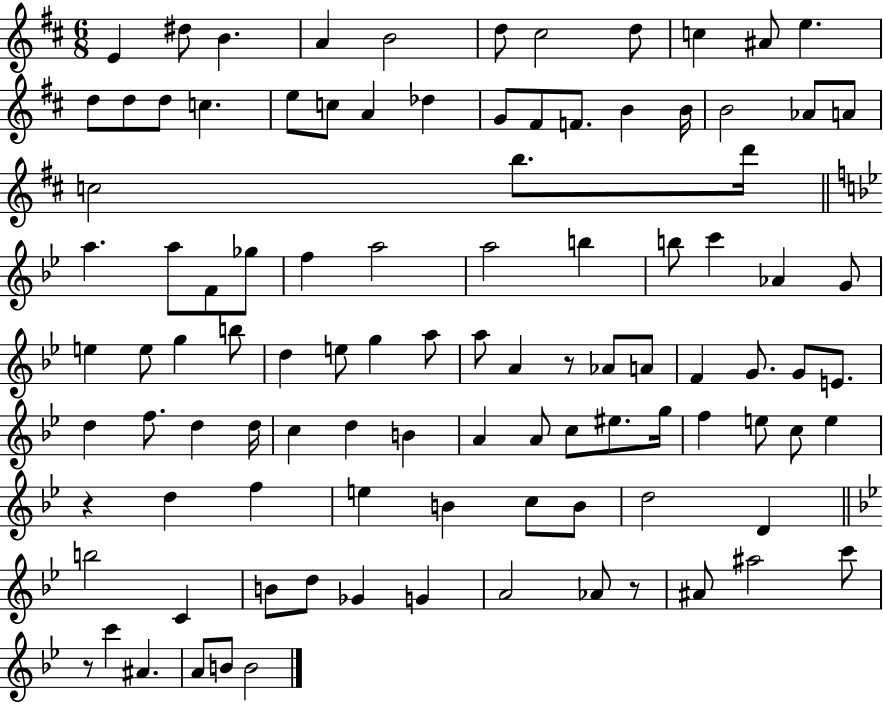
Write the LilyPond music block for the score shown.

{
  \clef treble
  \numericTimeSignature
  \time 6/8
  \key d \major
  e'4 dis''8 b'4. | a'4 b'2 | d''8 cis''2 d''8 | c''4 ais'8 e''4. | \break d''8 d''8 d''8 c''4. | e''8 c''8 a'4 des''4 | g'8 fis'8 f'8. b'4 b'16 | b'2 aes'8 a'8 | \break c''2 b''8. d'''16 | \bar "||" \break \key bes \major a''4. a''8 f'8 ges''8 | f''4 a''2 | a''2 b''4 | b''8 c'''4 aes'4 g'8 | \break e''4 e''8 g''4 b''8 | d''4 e''8 g''4 a''8 | a''8 a'4 r8 aes'8 a'8 | f'4 g'8. g'8 e'8. | \break d''4 f''8. d''4 d''16 | c''4 d''4 b'4 | a'4 a'8 c''8 eis''8. g''16 | f''4 e''8 c''8 e''4 | \break r4 d''4 f''4 | e''4 b'4 c''8 b'8 | d''2 d'4 | \bar "||" \break \key g \minor b''2 c'4 | b'8 d''8 ges'4 g'4 | a'2 aes'8 r8 | ais'8 ais''2 c'''8 | \break r8 c'''4 ais'4. | a'8 b'8 b'2 | \bar "|."
}